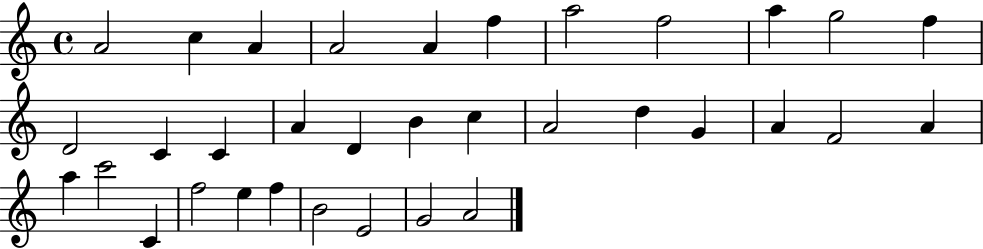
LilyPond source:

{
  \clef treble
  \time 4/4
  \defaultTimeSignature
  \key c \major
  a'2 c''4 a'4 | a'2 a'4 f''4 | a''2 f''2 | a''4 g''2 f''4 | \break d'2 c'4 c'4 | a'4 d'4 b'4 c''4 | a'2 d''4 g'4 | a'4 f'2 a'4 | \break a''4 c'''2 c'4 | f''2 e''4 f''4 | b'2 e'2 | g'2 a'2 | \break \bar "|."
}